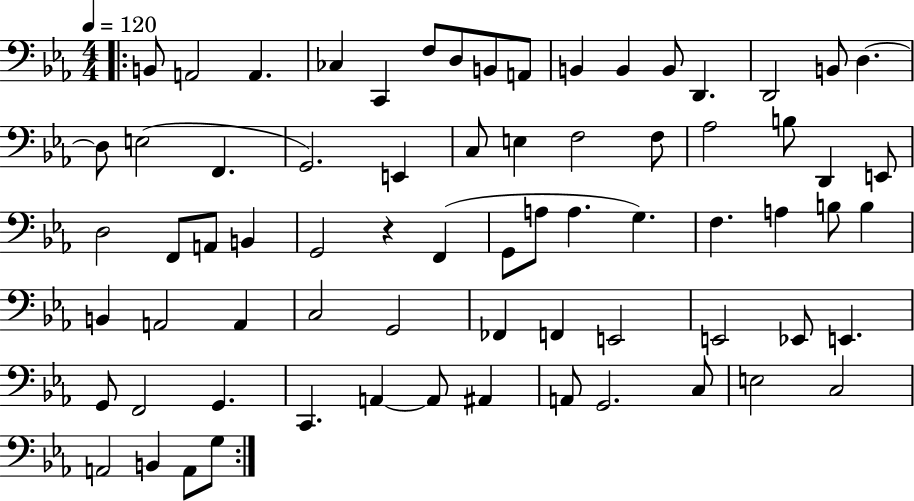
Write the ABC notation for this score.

X:1
T:
M:4/4
L:1/8
Q:1/4=120
K:Eb clef=bass
|: =B,, =A,,4 =A,,3 | _C,2 =C,,2 F, D, =B,, =A,, | =B,,2 =B,,2 =B,, D,,3 | D,,4 =B,, D,3- |
D, (=E,4 F,,3 | G,,6) =E,,2 | C, =E,2 F,4 F, | A,4 =B, D,,2 =E,, |
D,4 F,, =A,, =B,,2 | G,,4 z2 (F,,2 | G,, =A, =A,3 G,3) | F,3 =A,2 =B, =B,2 |
=B,,2 =A,,4 =A,,2 | C,4 G,,4 | _F,,2 =F,,2 =E,,4 | =E,,4 _E,, =E,,3 |
G,, F,,4 G,,3 | C,,3 =A,,2- =A,, ^A,,2 | =A,, G,,6 C, | =E,4 C,4 |
=A,,4 =B,,2 =A,, G, :|